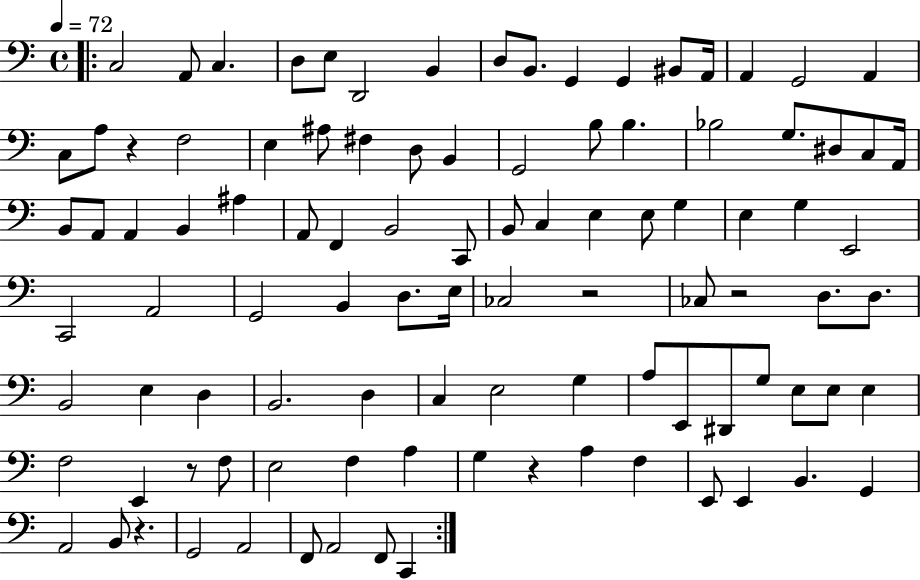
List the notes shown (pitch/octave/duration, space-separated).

C3/h A2/e C3/q. D3/e E3/e D2/h B2/q D3/e B2/e. G2/q G2/q B#2/e A2/s A2/q G2/h A2/q C3/e A3/e R/q F3/h E3/q A#3/e F#3/q D3/e B2/q G2/h B3/e B3/q. Bb3/h G3/e. D#3/e C3/e A2/s B2/e A2/e A2/q B2/q A#3/q A2/e F2/q B2/h C2/e B2/e C3/q E3/q E3/e G3/q E3/q G3/q E2/h C2/h A2/h G2/h B2/q D3/e. E3/s Cb3/h R/h Cb3/e R/h D3/e. D3/e. B2/h E3/q D3/q B2/h. D3/q C3/q E3/h G3/q A3/e E2/e D#2/e G3/e E3/e E3/e E3/q F3/h E2/q R/e F3/e E3/h F3/q A3/q G3/q R/q A3/q F3/q E2/e E2/q B2/q. G2/q A2/h B2/e R/q. G2/h A2/h F2/e A2/h F2/e C2/q